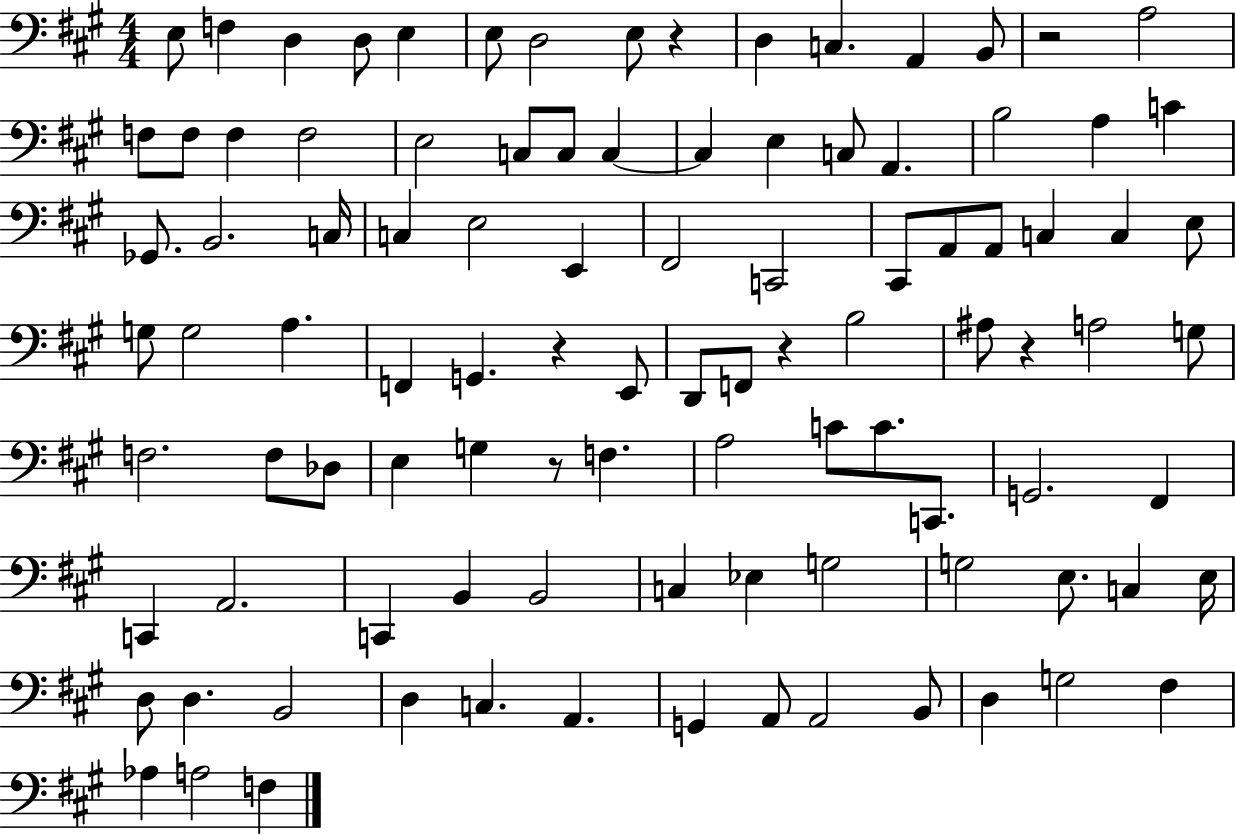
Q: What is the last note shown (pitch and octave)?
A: F3